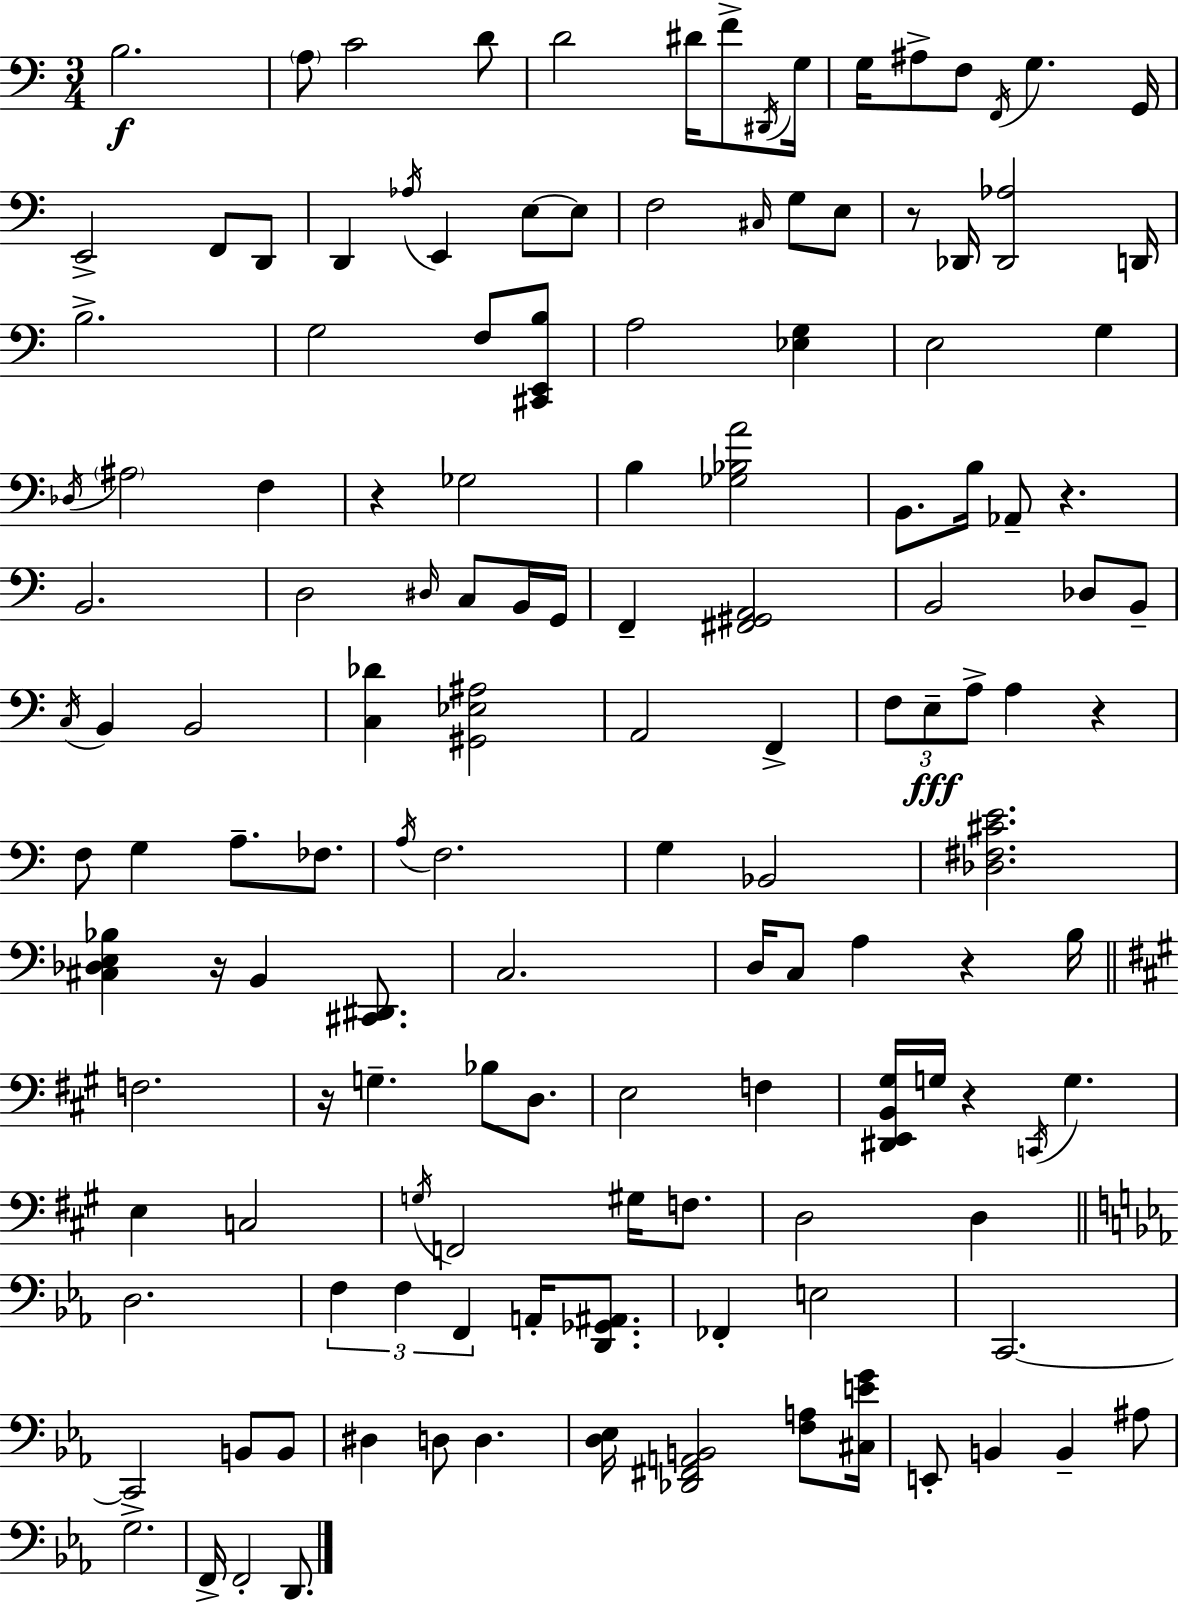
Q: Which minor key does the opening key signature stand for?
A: A minor